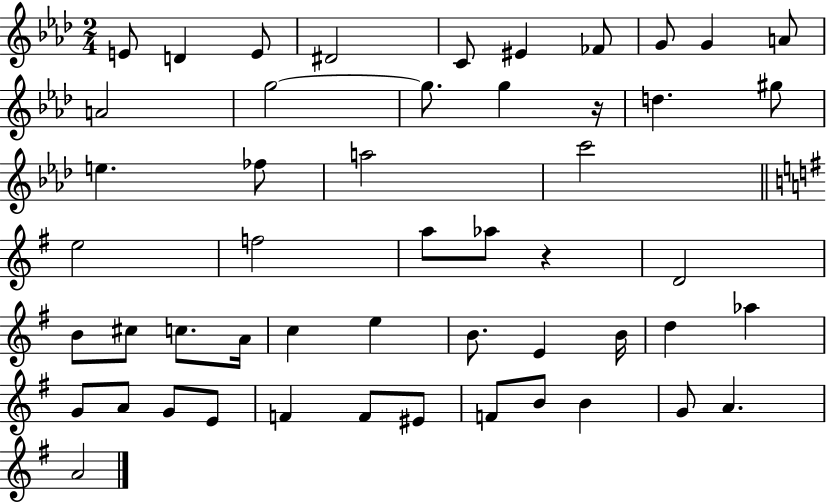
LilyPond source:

{
  \clef treble
  \numericTimeSignature
  \time 2/4
  \key aes \major
  e'8 d'4 e'8 | dis'2 | c'8 eis'4 fes'8 | g'8 g'4 a'8 | \break a'2 | g''2~ | g''8. g''4 r16 | d''4. gis''8 | \break e''4. fes''8 | a''2 | c'''2 | \bar "||" \break \key e \minor e''2 | f''2 | a''8 aes''8 r4 | d'2 | \break b'8 cis''8 c''8. a'16 | c''4 e''4 | b'8. e'4 b'16 | d''4 aes''4 | \break g'8 a'8 g'8 e'8 | f'4 f'8 eis'8 | f'8 b'8 b'4 | g'8 a'4. | \break a'2 | \bar "|."
}